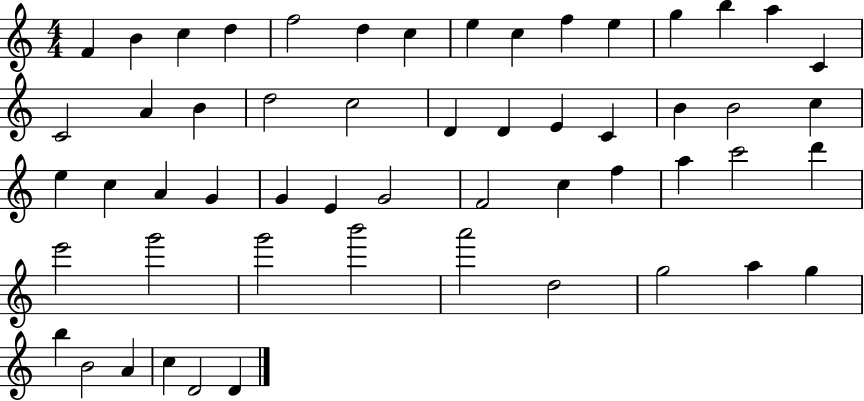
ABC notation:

X:1
T:
M:4/4
L:1/8
K:C
F2 B2 c2 d2 | f4 d2 c2 | e2 c2 f2 e2 | g2 b2 a2 C2 |
C4 A2 B2 | d4 c4 | D2 D2 E2 C2 | B2 B4 c2 |
e2 c2 A2 G2 | G2 E2 G4 | F4 c2 f2 | a2 c'4 d'2 |
e'4 g'4 | g'4 b'4 | a'4 d4 | g4 a2 g2 |
b2 B4 A2 | c2 D4 D2 |]